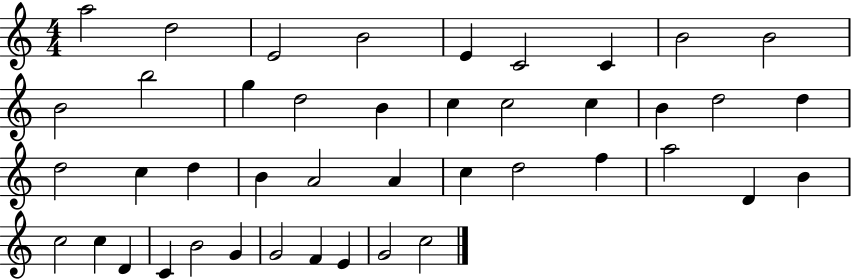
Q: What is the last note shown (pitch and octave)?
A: C5